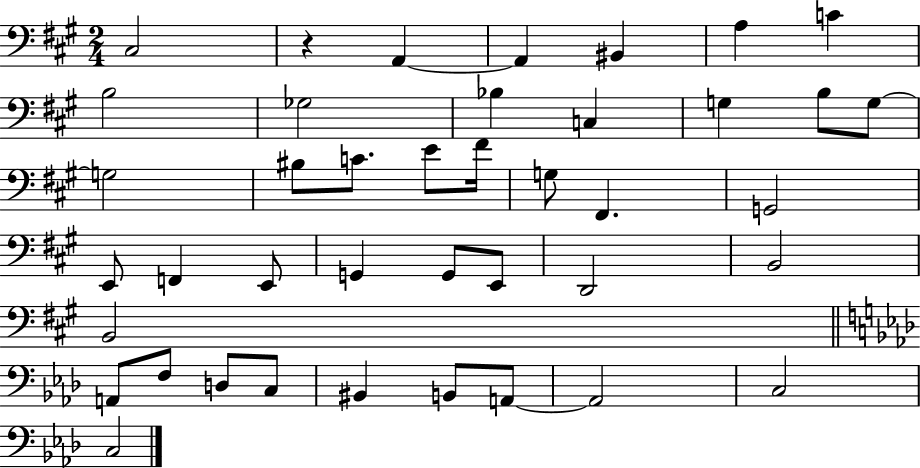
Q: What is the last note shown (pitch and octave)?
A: C3